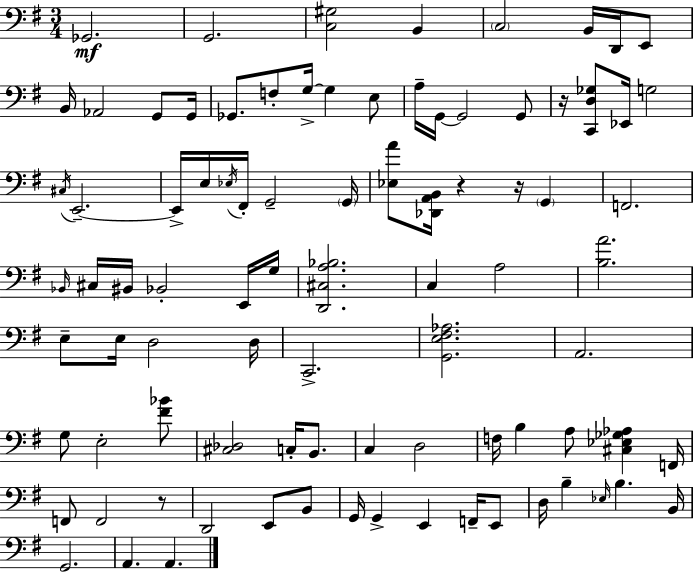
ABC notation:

X:1
T:
M:3/4
L:1/8
K:G clef=bass
!mf!_G,,6 | G,,6 | [C,^G,]4 B,,2 | C,4 B,,/2 D,,/2 E,, |
B,,/2 _A,,4 G,, G,,/2 | _G,,3/2 .=F, !accent!=G,/2- =G,2 E, | !tenuto!A,/2 G,,/2- G,,4 G,, | z/2 [C,,D,_G,] _E,,/2 =G,4 |
{/^C,/2} !tenuto!E,,6- | !accent!E,,/2 E,/2 {/_E,/2} .F,,/2 !tenuto!G,,4 G,,/2 | [_E,A] [_D,,A,,B,,]/2 z2 z/2 G,,2 | =F,,6 |
{_B,,/2} ^C,/2 ^B,,/2 ._B,,4 E,,/2 G,/2 | [D,,^C,A,_B,]6 | C,2 A,4 | [B,A]6 |
!tenuto!E, E,/2 D,4 D,/2 | !accent!C,,6 | [G,,E,F,_A,]6 | A,,6 |
G, .E,4 [F_B] | [^C,_D,]4 .=C,/2 B,,3/2 | C,2 D,4 | =F,/2 B,2 A, [^C,_E,_G,_A,]2 =F,,/2 |
=F,, =F,,4 z | D,,4 E,, B,, | G,,/2 !accent!G,,2 E,,2 !tenuto!=F,,/2 E,, | D,/2 !tenuto!B,2 {_E,/2} B,3 B,,/2 |
G,,6 | A,,3 A,,3 |]